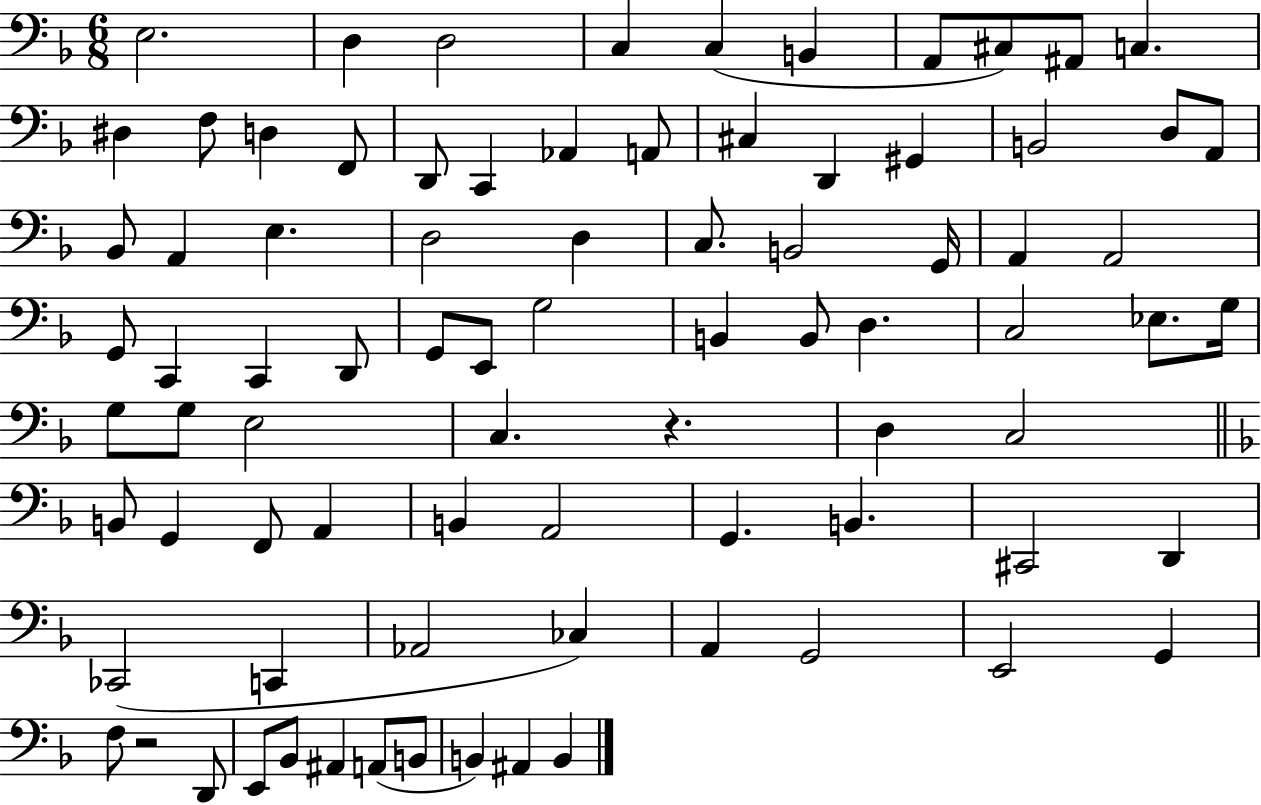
{
  \clef bass
  \numericTimeSignature
  \time 6/8
  \key f \major
  e2. | d4 d2 | c4 c4( b,4 | a,8 cis8) ais,8 c4. | \break dis4 f8 d4 f,8 | d,8 c,4 aes,4 a,8 | cis4 d,4 gis,4 | b,2 d8 a,8 | \break bes,8 a,4 e4. | d2 d4 | c8. b,2 g,16 | a,4 a,2 | \break g,8 c,4 c,4 d,8 | g,8 e,8 g2 | b,4 b,8 d4. | c2 ees8. g16 | \break g8 g8 e2 | c4. r4. | d4 c2 | \bar "||" \break \key d \minor b,8 g,4 f,8 a,4 | b,4 a,2 | g,4. b,4. | cis,2 d,4 | \break ces,2( c,4 | aes,2 ces4) | a,4 g,2 | e,2 g,4 | \break f8 r2 d,8 | e,8 bes,8 ais,4 a,8( b,8 | b,4) ais,4 b,4 | \bar "|."
}